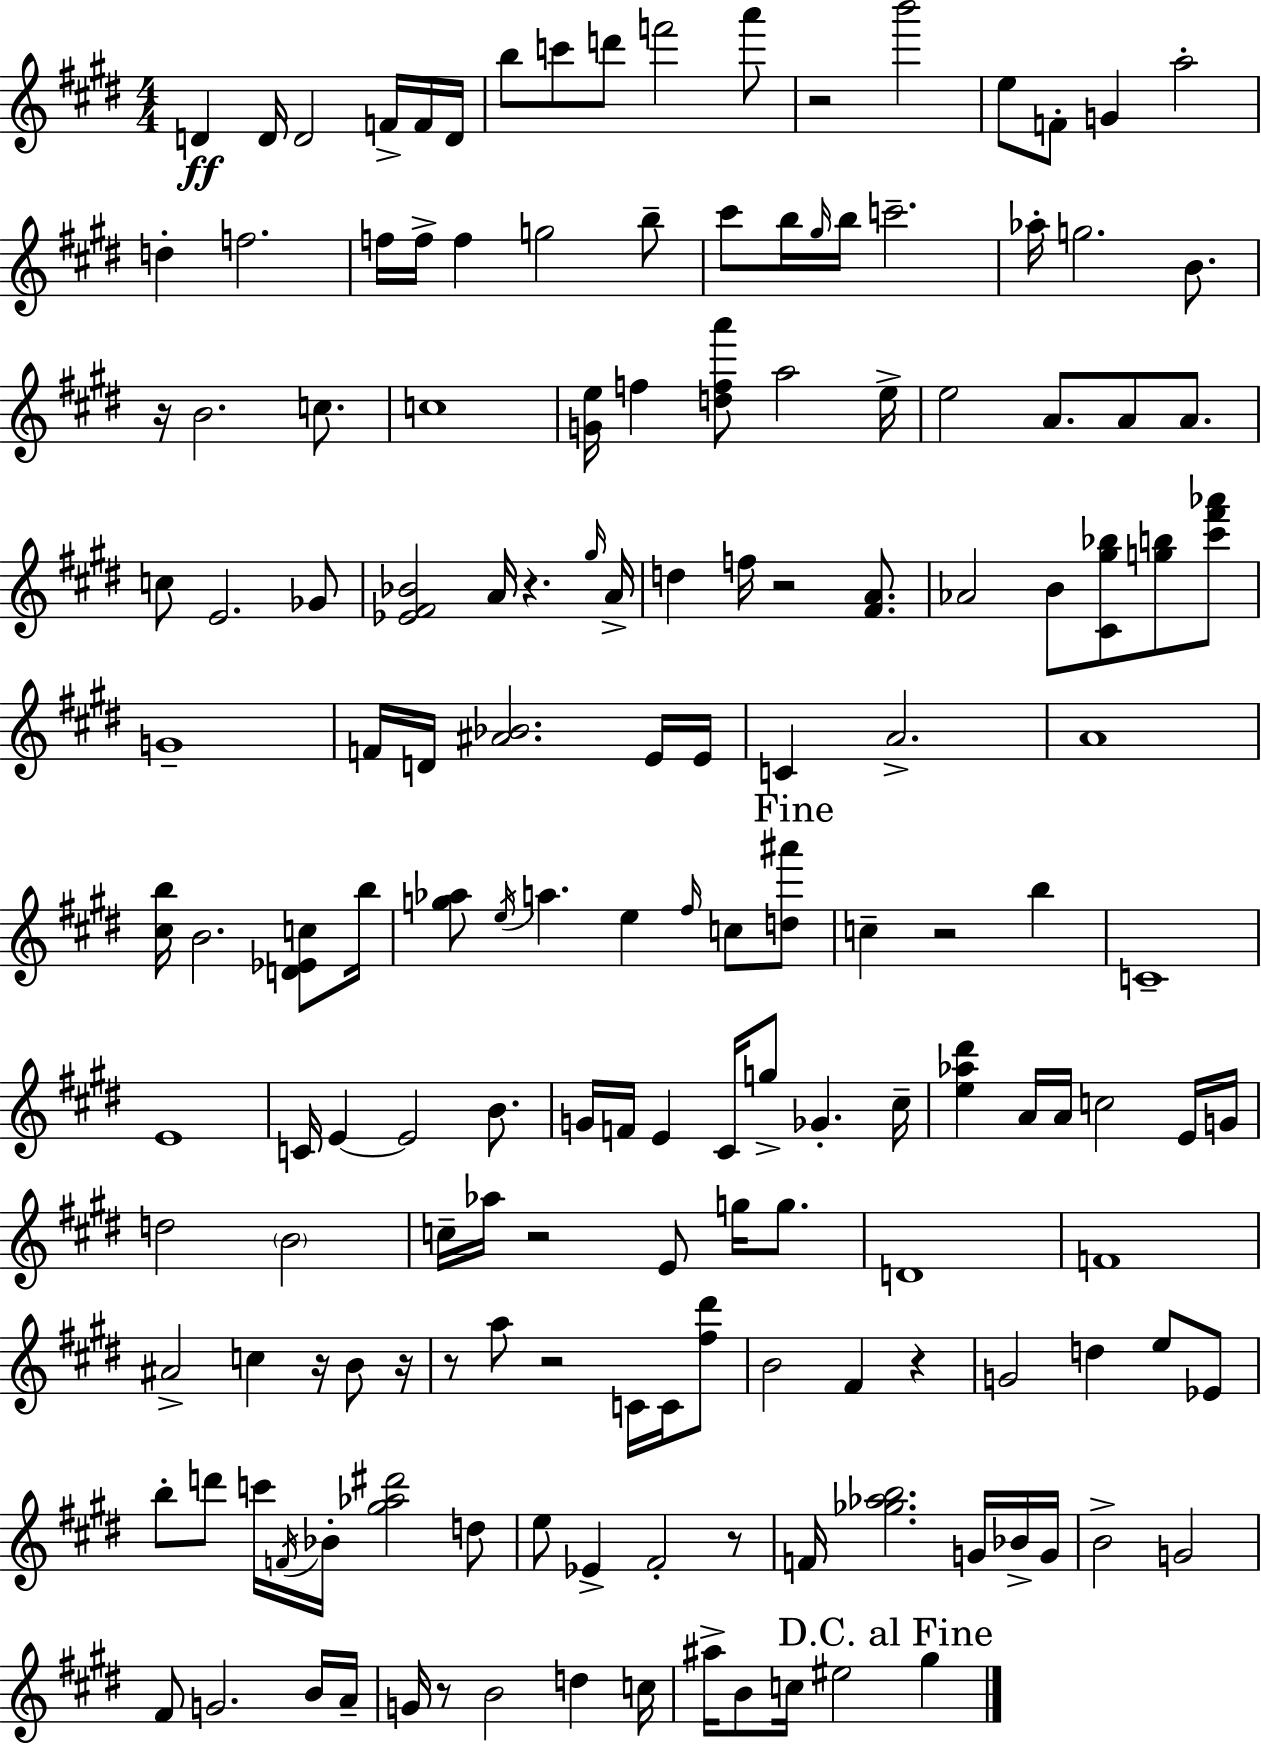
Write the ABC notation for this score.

X:1
T:
M:4/4
L:1/8
K:E
!ff!=D2 =D/2 =D4 !accent!=F/2 =F/2 =D/2 | b =c' =d' =f'4 a' | z4 b'4 | e .=F =G2 .a4 |
.=d2 =f6 | =f/2 !accent!=f/2 =f2 =g4 !tenuto!b | c' b/2 {g/2} b/2 !tenuto!=c'6 | ._a/2 =g6 B3/2 |
z/2 B6 =c3/2 | =c8 | [=Ge]/2 =f2 [=d=fa'] a4 !accent!e/2 | e4 A3/2 A A3/2 |
=c E6 _G | [_EF_B]4 A/2 z3 {g/2} !accent!A/2 | =d2 =f/2 z4 [^FA]3/2 | _A4 B [Cg_b] [=g=b] [c'f'_a'] |
!tenuto!=G8 | =F/2 =D/2 [^A_B]6 E/2 E/2 | =C2 !accent!A6 | A8 |
[cb]/2 B6 [=D_E=c] b/2 | [=g_a] {/e/2} =a3 e2 {f/2} =c [=d^a'] "^Fine"| !tenuto!=c2 z4 b2 | !tenuto!=C8 |
E8 | =C/2 E2- E4 B3/2 | =G/2 =F/2 E2 C/2 !accent!=g ._G3 !tenuto!c/2 | [e_ad']2 =A/2 =A/2 =c4 E/2 =G/2 |
=d4 B4 | !tenuto!=c/2 _a/2 z4 E =g/2 =g3/2 | =D8 | =F8 |
!accent!^A4 =c2 z/2 B z/2 | z a z4 =C/2 =C/2 [fd'] | B4 F2 z2 | =G4 =d2 e _E |
.b =d' =c'/2 {/=F/2} ._B/2 [g_a^d']4 =d | e !accent!_E2 .F4 z | =F/2 [_g_ab]6 =G/2 !accent!_B/2 =G/2 | !accent!B4 =G4 |
F =G6 B/2 !tenuto!A/2 | =G/2 z B4 =d2 =c/2 | !accent!^a/2 B =c/2 ^e4 g2 "^D.C. al Fine"|]